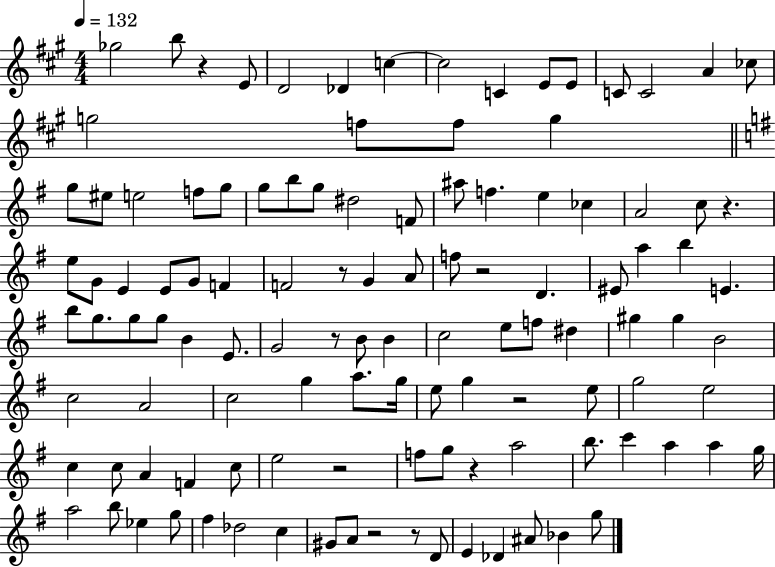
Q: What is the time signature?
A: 4/4